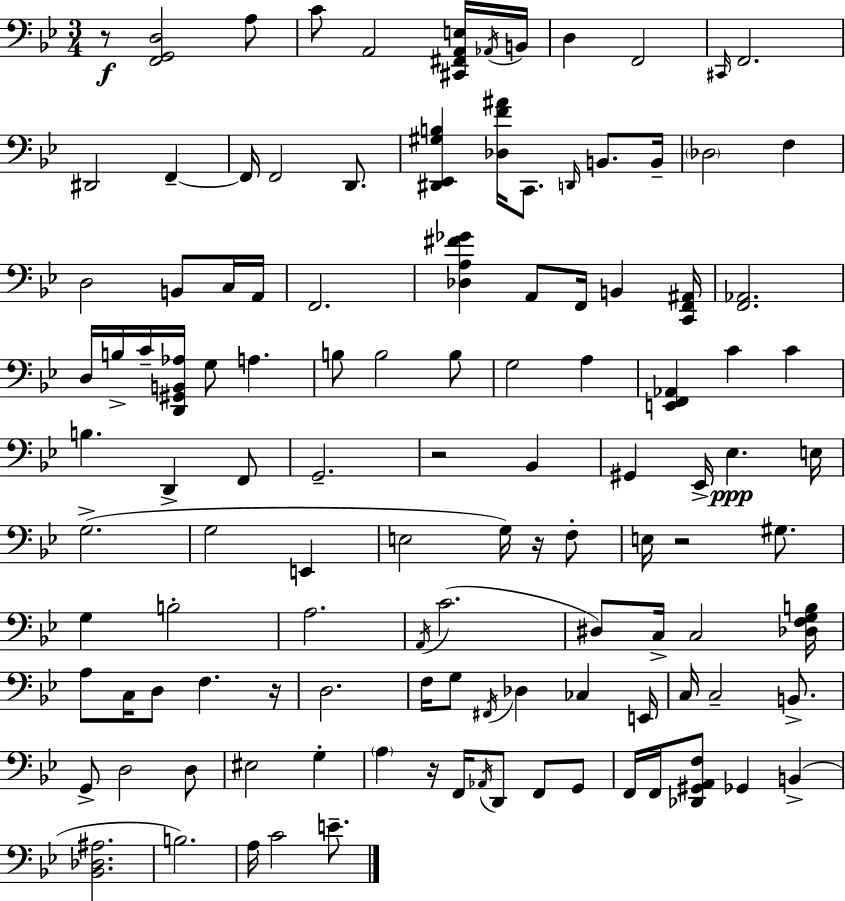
R/e [F2,G2,D3]/h A3/e C4/e A2/h [C#2,F#2,A2,E3]/s {Ab2/s} B2/s D3/q F2/h {C#2/s} F2/h. D#2/h F2/q F2/s F2/h D2/e. [D#2,Eb2,G#3,B3]/q [Db3,F4,A#4]/s C2/e. {D2/s} B2/e. B2/s Db3/h F3/q D3/h B2/e C3/s A2/s F2/h. [Db3,A3,F#4,Gb4]/q A2/e F2/s B2/q [C2,F2,A#2]/s [F2,Ab2]/h. D3/s B3/s C4/s [D2,G#2,B2,Ab3]/s G3/e A3/q. B3/e B3/h B3/e G3/h A3/q [E2,F2,Ab2]/q C4/q C4/q B3/q. D2/q F2/e G2/h. R/h Bb2/q G#2/q Eb2/s Eb3/q. E3/s G3/h. G3/h E2/q E3/h G3/s R/s F3/e E3/s R/h G#3/e. G3/q B3/h A3/h. {A2/s} C4/h. D#3/e C3/s C3/h [Db3,F3,G3,B3]/s A3/e C3/s D3/e F3/q. R/s D3/h. F3/s G3/e {F#2/s} Db3/q Cb3/q E2/s C3/s C3/h B2/e. G2/e D3/h D3/e E#3/h G3/q A3/q R/s F2/s {Ab2/s} D2/e F2/e G2/e F2/s F2/s [Db2,G#2,A2,F3]/e Gb2/q B2/q [Bb2,Db3,A#3]/h. B3/h. A3/s C4/h E4/e.